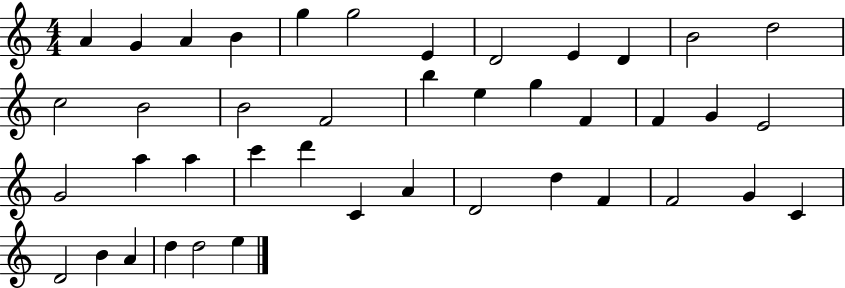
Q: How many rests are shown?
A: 0